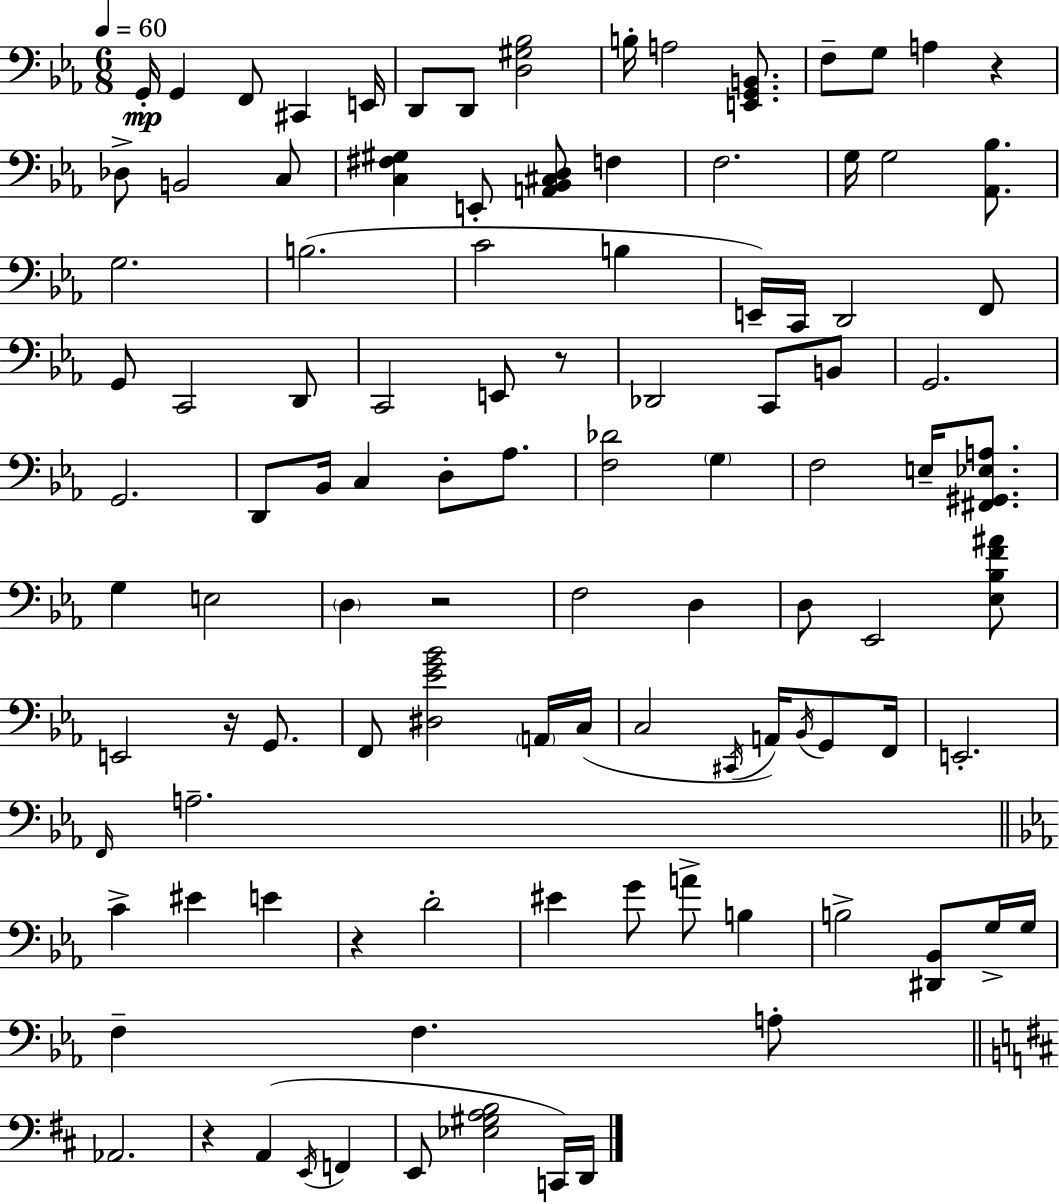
X:1
T:
M:6/8
L:1/8
Q:1/4=60
K:Eb clef=bass
!mp!.G,,/2 G,,2 F,, ^C,,2 =E,,/2 | D,, D,, [D,^G,B,]4 | .=B,/2 =A,4 [=E,,G,,=B,,]3/2 | !tenuto!F, G, =A,2 z2 |
!accent!_D, =B,,4 C, | [C,^F,^G,]2 .=E,, [=A,,B,,^C,D,] =F,2 | F,6 | G,/2 G,4 [A,,B,]3/2 |
G,6 | (=B,6 | C4 =B,2 | !tenuto!=E,,/2) C,,/2 D,,4 F,, |
G,, C,,4 D,, | C,,4 =E,, z | _D,,4 C,, =B,, | G,,6 |
G,,6 | D,, B,,/2 C,2 .D, A,3/2 | [F,_D]4 G,2 | F,4 !tenuto!=E,/2 [^F,,^G,,_E,=A,]3/2 |
G,2 =E,4 | D,2 z4 | F,4 D,2 | D, E,,4 [E,B,F^A] |
=E,,4 z/2 G,,3/2 | F,, [^D,EGB]4 =A,,/2 (C,/2 | C,4 {/^C,,/2} =A,,/2) {/B,,/2} G,, F,,/2 | .=E,,6 |
{F,,/2} !tenuto!=A,6 ||
K:Cm clef=bass
!accent!C2 ^E2 =E2 | z2 .D4 | ^E2 G !accent!=A =B,2 | !accent!=B,4 [^D,,_B,,] !accent!G,/2 G,/2 |
!tenuto!F,2 F,3 .=A, ||
K:Bm clef=bass
_A,,6 | z2 (A,,2 {/E,,/2} =F,,2 | E,, [_E,^G,A,B,]4 =C,,/2) D,,/2 |]